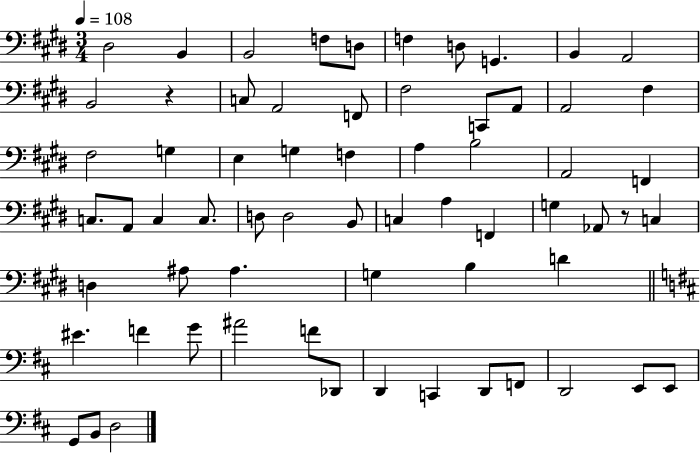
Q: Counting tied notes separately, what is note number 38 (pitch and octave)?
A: F2